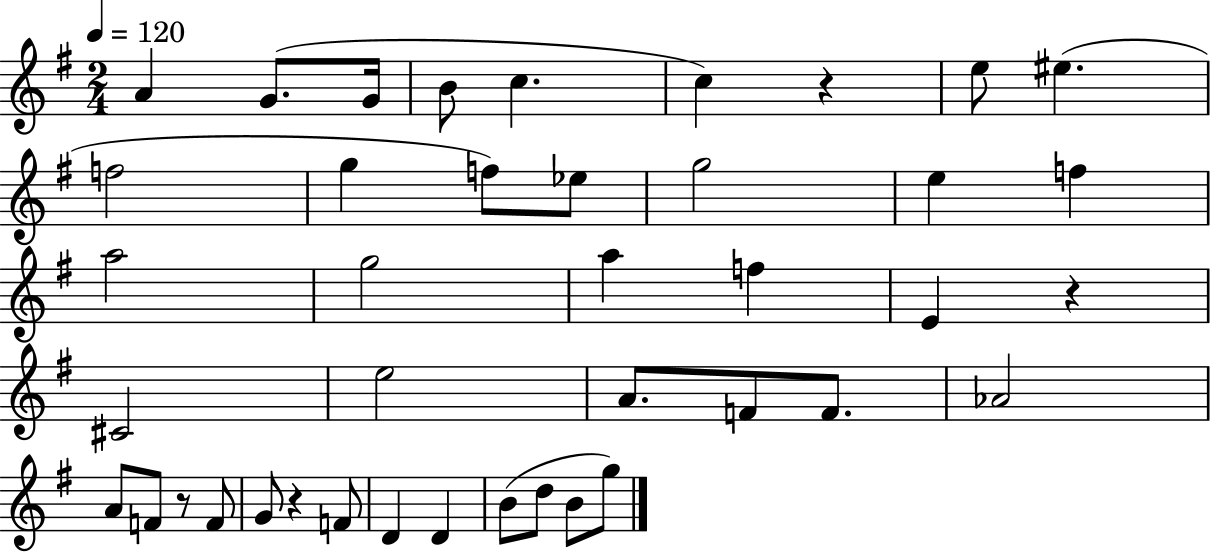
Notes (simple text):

A4/q G4/e. G4/s B4/e C5/q. C5/q R/q E5/e E#5/q. F5/h G5/q F5/e Eb5/e G5/h E5/q F5/q A5/h G5/h A5/q F5/q E4/q R/q C#4/h E5/h A4/e. F4/e F4/e. Ab4/h A4/e F4/e R/e F4/e G4/e R/q F4/e D4/q D4/q B4/e D5/e B4/e G5/e